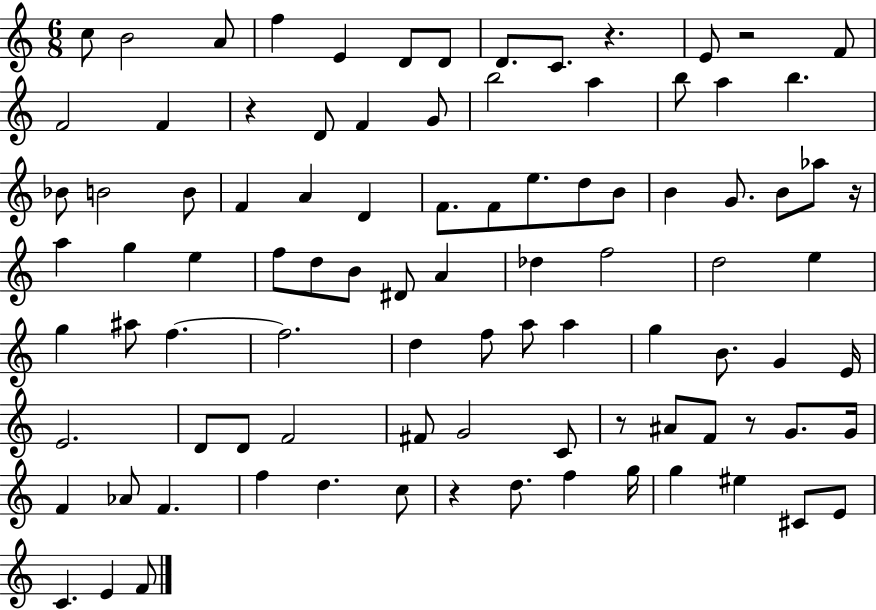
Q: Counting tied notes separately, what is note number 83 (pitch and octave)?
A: C#4